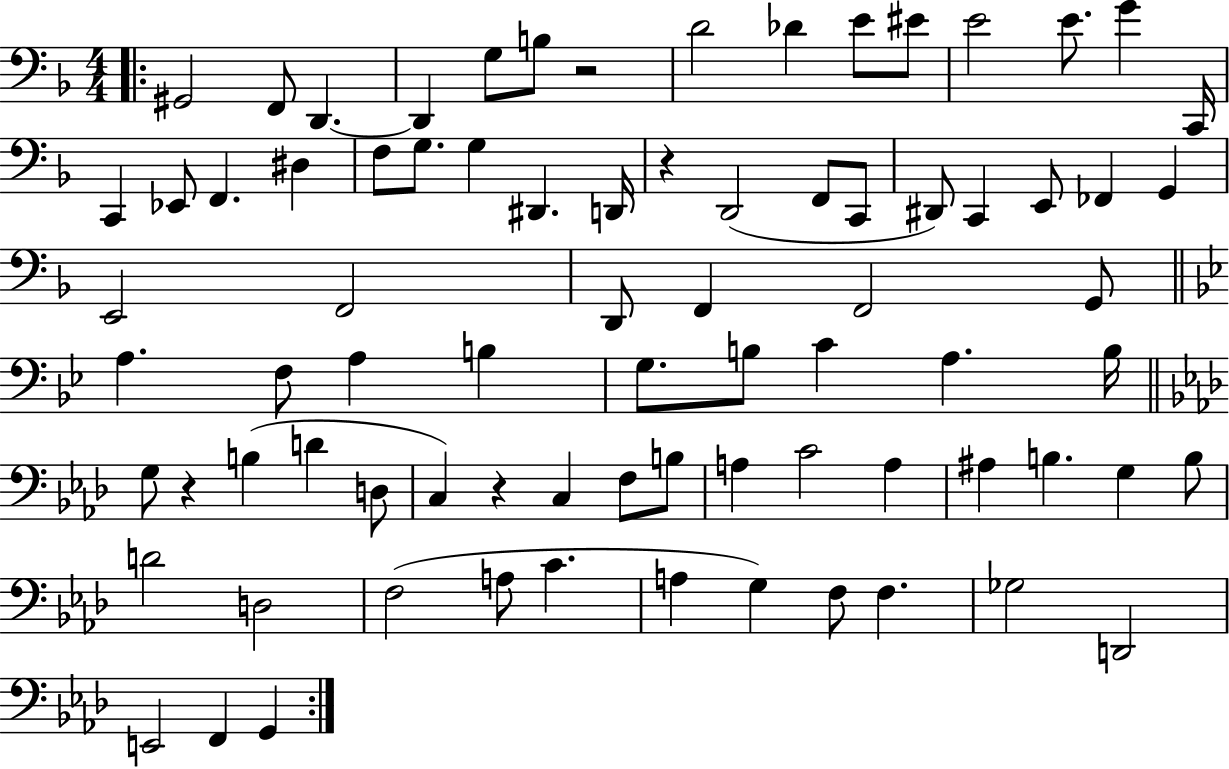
X:1
T:
M:4/4
L:1/8
K:F clef=bass
|: ^G,,4 F,, D,,3- | D,,2 G, =B, z4 | D4 _D2 E ^E | E4 E3/2 G2 C,,/2 |
C,,2 _E,, F,,3 ^D,2 | F, G,3/2 G,2 ^D,,3 =D,,/2 | z2 (D,,4 F,, C,, | ^D,,) C,,2 E,, _F,,2 G,,2 |
E,,4 F,,4 | D,, F,,2 F,,4 G,, ||
K:Gm clef=bass
A,3 F, A,2 =B,2 | G,3/2 =B, C2 A,3 =B,/2 ||
K:Ab clef=bass
G, z2 (=B,2 =D2 =D, | C,2) z2 C,2 F, =B, | =A,2 C4 =A,2 | ^A,2 =B,3 G,2 =B, |
=D4 =D,4 | (F,4 =A, C3 | =A,2 G,2) F, F,3 | _G,4 =D,,4 |
=E,,4 F,,2 G,,2 :|